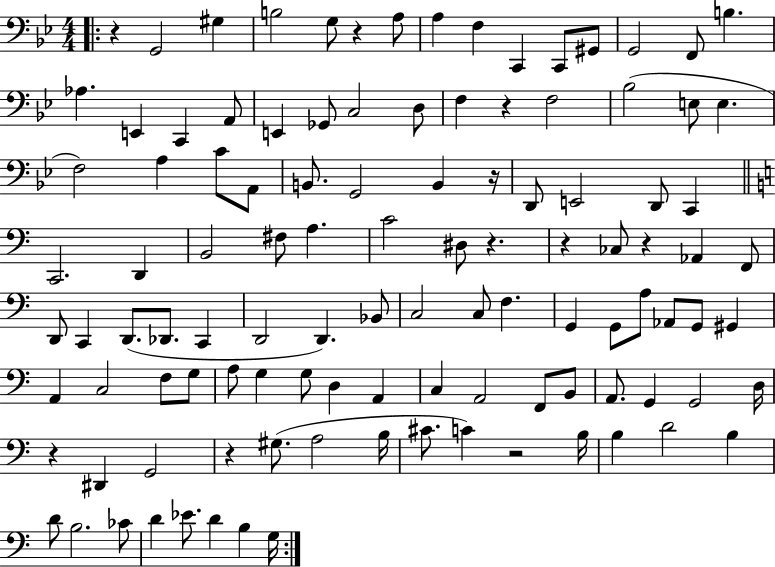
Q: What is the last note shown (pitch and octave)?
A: G3